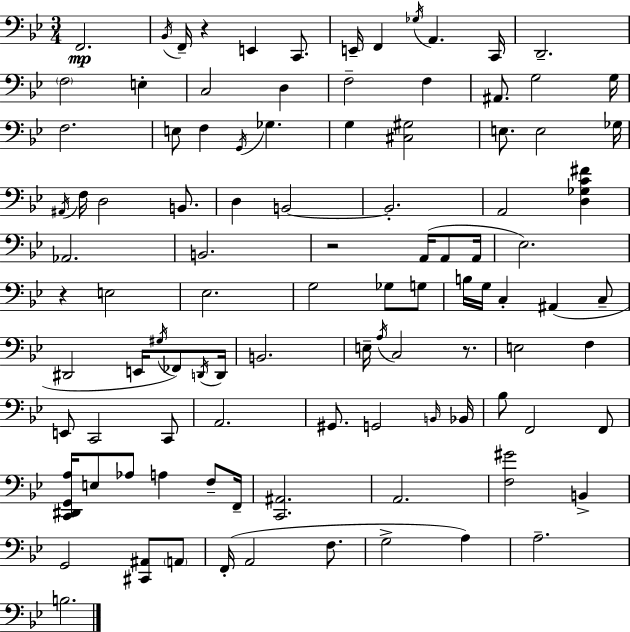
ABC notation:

X:1
T:
M:3/4
L:1/8
K:Bb clef=bass
!mp!F,,6 | {/B,,/2} !tenuto!F,,/2 z2 =E,,2 C,,3/2 | !tenuto!=E,,/2 F,,2 {/_G,/2} A,,3 C,,/2 | !tenuto!D,,6 |
F,4 .=E,2 | C,4 D,2 | !tenuto!F,4 F,2 | ^A,,3/2 G,4 G,/2 |
F,6 | =E, F,2 {/G,,/2} _G,3 | G,2 [^C,^G,]4 | =E,3/2 =E,4 _G,/2 |
{/^A,,/2} F,/2 D,4 =B,,3/2 | D,2 =B,,4- | .=B,,6 | A,,4 [D,_G,C^F]2 |
_A,,6 | =B,,6 | z4 (A,,/2 A,, A,,/2 | E,6) |
z2 =E,4 | E,6 | G,4 _G, =G, | =B,/2 G,/2 .C,2 (^A,,2 !tenuto!C, |
^D,,4 =E,,/2 {/^G,/2} _F,,) {/=D,,/2} =D,,/2 | =B,,6 | !tenuto!=E,/2 {/A,/2} C,4 z3/2 | =E,4 F,2 |
=E,, C,,4 C,, | A,,6 | ^G,,3/2 =G,,4 {=B,,/2} _B,,/2 | B, F,,4 F,, |
[C,,^D,,G,,A,]/2 =E, _A, =A,2 !tenuto!F, !tenuto!F,,/2 | [C,,^A,,]6 | A,,6 | [F,^G]4 !accent!=B,,2 |
G,,4 [^C,,^A,,] =A,, | (.F,,/2 A,,4 F,3/2 | !accent!G,4 A,2) | !tenuto!A,6 |
=B,6 |]